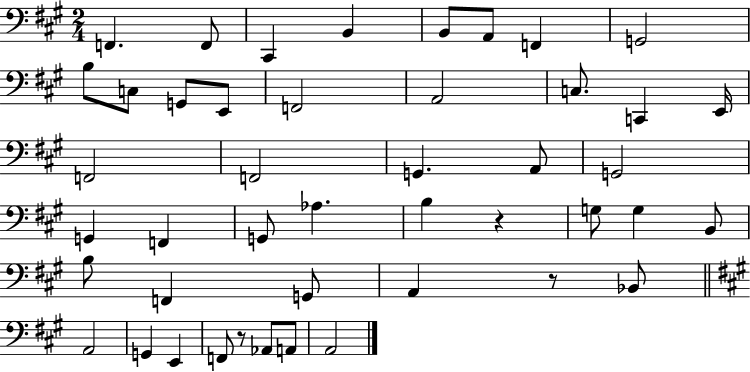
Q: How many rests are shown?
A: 3